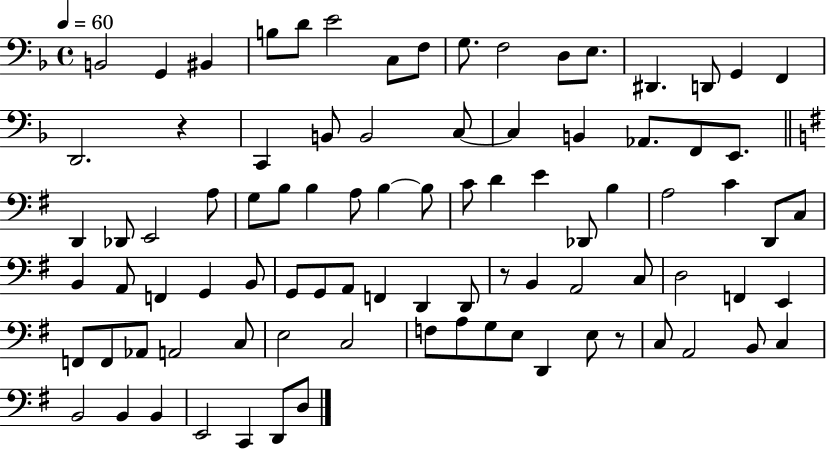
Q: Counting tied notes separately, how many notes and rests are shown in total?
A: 89